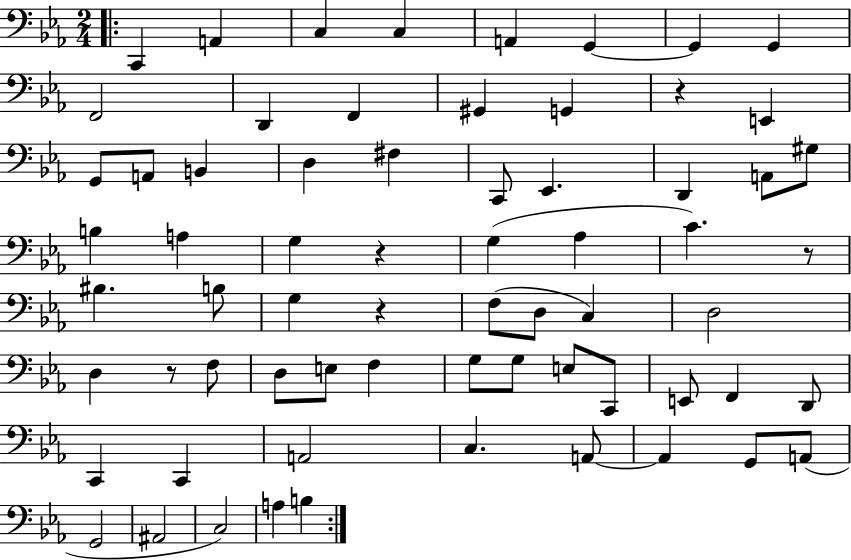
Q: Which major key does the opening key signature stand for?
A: Eb major